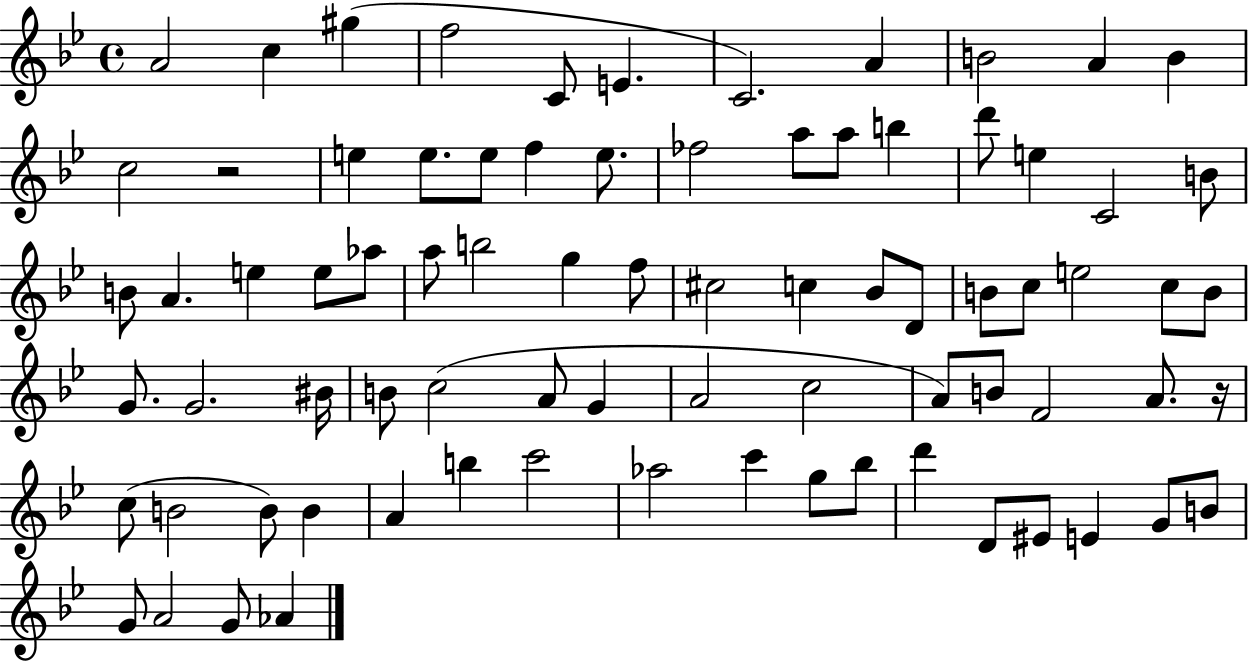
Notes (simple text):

A4/h C5/q G#5/q F5/h C4/e E4/q. C4/h. A4/q B4/h A4/q B4/q C5/h R/h E5/q E5/e. E5/e F5/q E5/e. Fb5/h A5/e A5/e B5/q D6/e E5/q C4/h B4/e B4/e A4/q. E5/q E5/e Ab5/e A5/e B5/h G5/q F5/e C#5/h C5/q Bb4/e D4/e B4/e C5/e E5/h C5/e B4/e G4/e. G4/h. B#4/s B4/e C5/h A4/e G4/q A4/h C5/h A4/e B4/e F4/h A4/e. R/s C5/e B4/h B4/e B4/q A4/q B5/q C6/h Ab5/h C6/q G5/e Bb5/e D6/q D4/e E#4/e E4/q G4/e B4/e G4/e A4/h G4/e Ab4/q